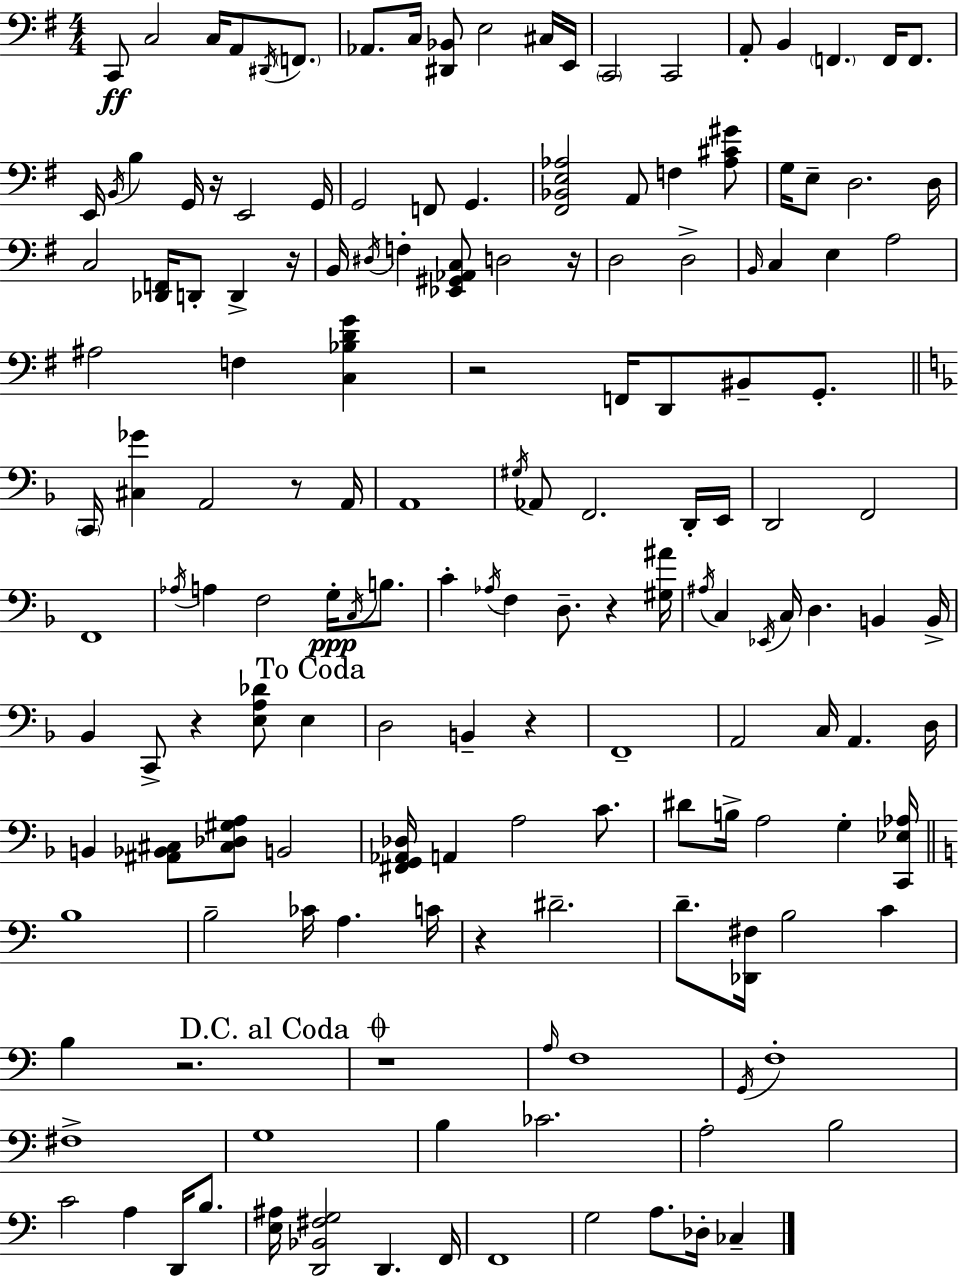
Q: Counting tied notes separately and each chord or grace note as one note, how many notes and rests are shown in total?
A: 158